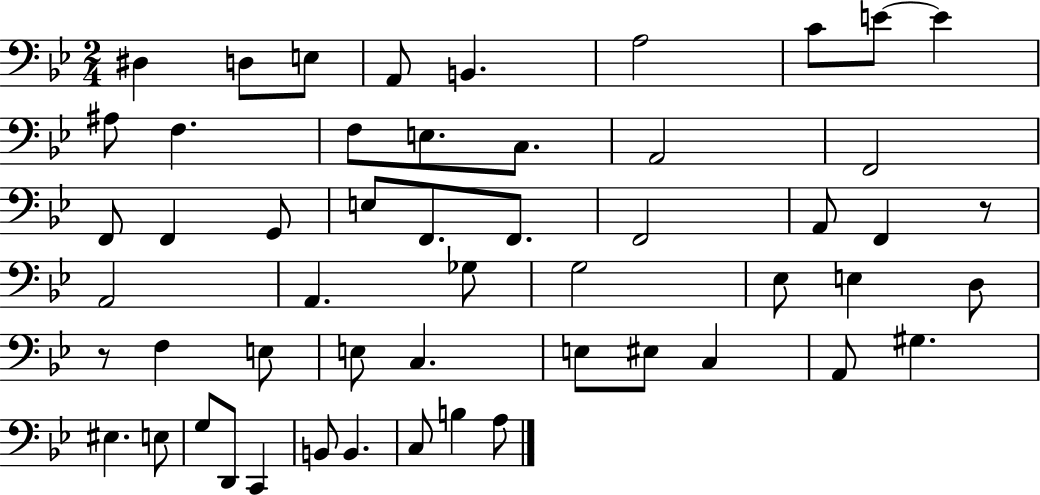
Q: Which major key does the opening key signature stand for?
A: Bb major